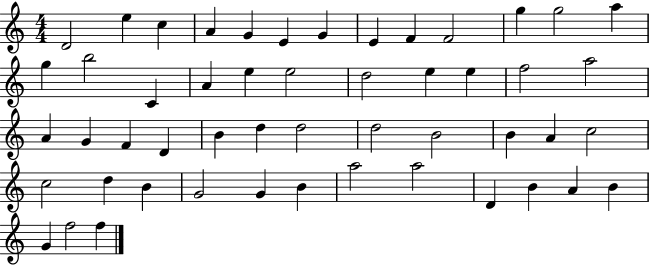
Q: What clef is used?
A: treble